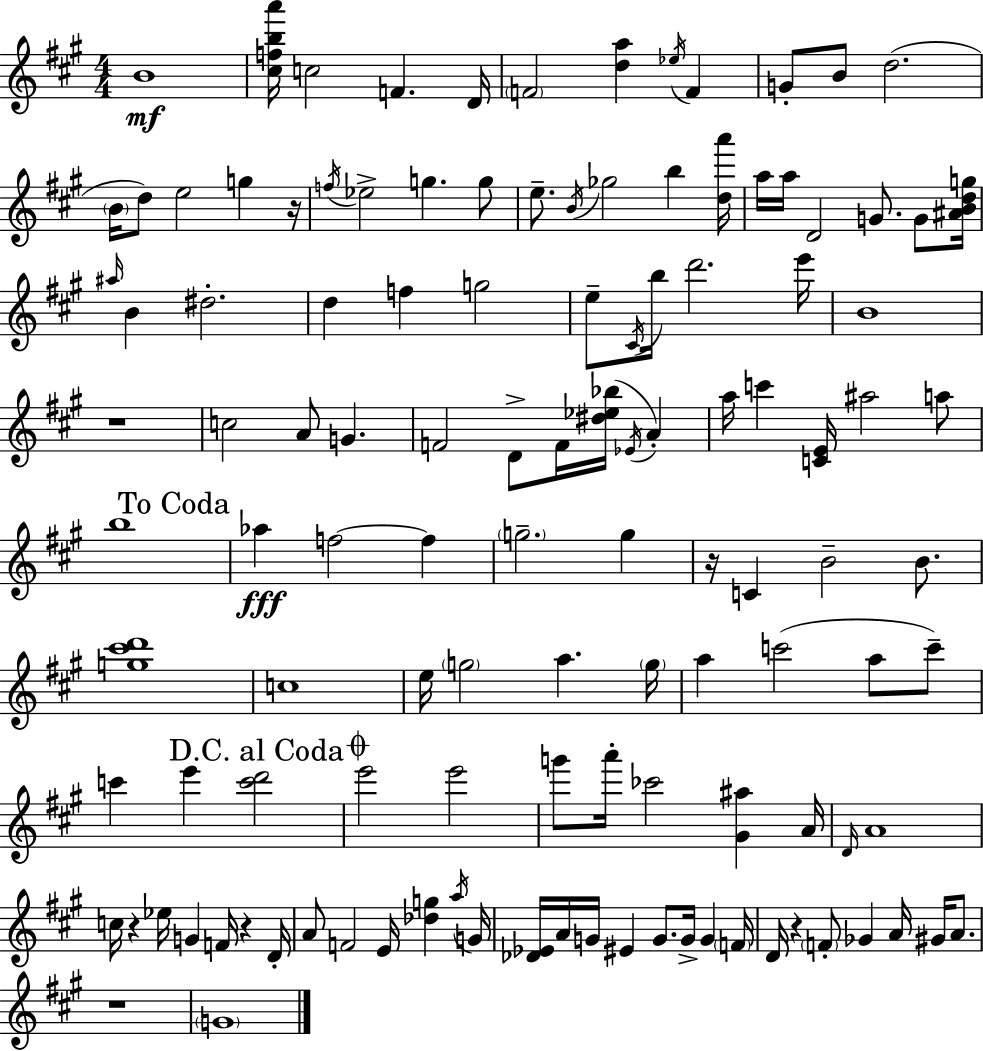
{
  \clef treble
  \numericTimeSignature
  \time 4/4
  \key a \major
  b'1\mf | <cis'' f'' b'' a'''>16 c''2 f'4. d'16 | \parenthesize f'2 <d'' a''>4 \acciaccatura { ees''16 } f'4 | g'8-. b'8 d''2.( | \break \parenthesize b'16 d''8) e''2 g''4 r16 | \acciaccatura { f''16 } ees''2-> g''4. g''8 | e''8.-- \acciaccatura { b'16 } ges''2 b''4 <d'' a'''>16 | a''16 a''16 d'2 g'8. g'8 <ais' b' d'' g''>16 | \break \grace { ais''16 } b'4 dis''2.-. | d''4 f''4 g''2 | e''8-- \acciaccatura { cis'16 } b''16 d'''2. e'''16 | b'1 | \break r1 | c''2 a'8 g'4. | f'2 d'8-> f'16 <dis'' ees'' bes''>16( \acciaccatura { ees'16 } a'4-.) | a''16 c'''4 <c' e'>16 ais''2 a''8 | \break b''1 | \once \override Score.RehearsalMark.break-visibility = #begin-of-line-invisible \once \override Score.RehearsalMark.self-alignment-X = #RIGHT \mark "To Coda" aes''4\fff f''2~ f''4 | \parenthesize g''2.-- g''4 | r16 c'4 b'2-- b'8. | \break <g'' cis''' d'''>1 | c''1 | e''16 \parenthesize g''2 a''4. \parenthesize g''16 | a''4 c'''2( a''8 c'''8--) | \break c'''4 e'''4 <c''' d'''>2 | \once \override Score.RehearsalMark.break-visibility = #begin-of-line-invisible \once \override Score.RehearsalMark.self-alignment-X = #RIGHT \mark "D.C. al Coda" <>^\markup { \musicglyph "scripts.coda" } e'''2 e'''2 | g'''8 a'''16-. ces'''2 <gis' ais''>4 a'16 | \grace { d'16 } a'1 | \break c''16 r4 ees''16 g'4 f'16 r4 d'16-. | a'8 f'2 e'16 <des'' g''>4 \acciaccatura { a''16 } g'16 | <des' ees'>16 a'16 g'16 eis'4 g'8. g'16-> g'4 \parenthesize f'16 | d'16 r4 \parenthesize f'8-. ges'4 a'16 gis'16 a'8. | \break r1 | \parenthesize g'1 | \bar "|."
}